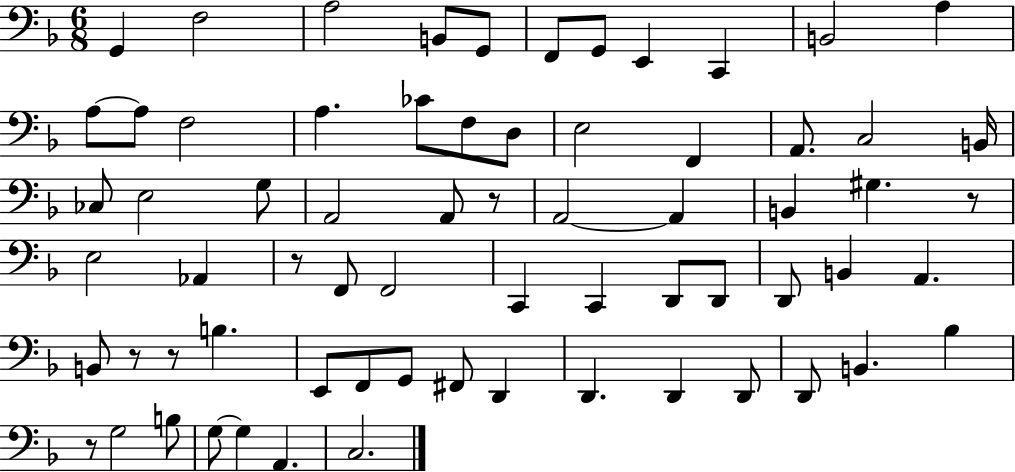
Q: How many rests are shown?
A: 6